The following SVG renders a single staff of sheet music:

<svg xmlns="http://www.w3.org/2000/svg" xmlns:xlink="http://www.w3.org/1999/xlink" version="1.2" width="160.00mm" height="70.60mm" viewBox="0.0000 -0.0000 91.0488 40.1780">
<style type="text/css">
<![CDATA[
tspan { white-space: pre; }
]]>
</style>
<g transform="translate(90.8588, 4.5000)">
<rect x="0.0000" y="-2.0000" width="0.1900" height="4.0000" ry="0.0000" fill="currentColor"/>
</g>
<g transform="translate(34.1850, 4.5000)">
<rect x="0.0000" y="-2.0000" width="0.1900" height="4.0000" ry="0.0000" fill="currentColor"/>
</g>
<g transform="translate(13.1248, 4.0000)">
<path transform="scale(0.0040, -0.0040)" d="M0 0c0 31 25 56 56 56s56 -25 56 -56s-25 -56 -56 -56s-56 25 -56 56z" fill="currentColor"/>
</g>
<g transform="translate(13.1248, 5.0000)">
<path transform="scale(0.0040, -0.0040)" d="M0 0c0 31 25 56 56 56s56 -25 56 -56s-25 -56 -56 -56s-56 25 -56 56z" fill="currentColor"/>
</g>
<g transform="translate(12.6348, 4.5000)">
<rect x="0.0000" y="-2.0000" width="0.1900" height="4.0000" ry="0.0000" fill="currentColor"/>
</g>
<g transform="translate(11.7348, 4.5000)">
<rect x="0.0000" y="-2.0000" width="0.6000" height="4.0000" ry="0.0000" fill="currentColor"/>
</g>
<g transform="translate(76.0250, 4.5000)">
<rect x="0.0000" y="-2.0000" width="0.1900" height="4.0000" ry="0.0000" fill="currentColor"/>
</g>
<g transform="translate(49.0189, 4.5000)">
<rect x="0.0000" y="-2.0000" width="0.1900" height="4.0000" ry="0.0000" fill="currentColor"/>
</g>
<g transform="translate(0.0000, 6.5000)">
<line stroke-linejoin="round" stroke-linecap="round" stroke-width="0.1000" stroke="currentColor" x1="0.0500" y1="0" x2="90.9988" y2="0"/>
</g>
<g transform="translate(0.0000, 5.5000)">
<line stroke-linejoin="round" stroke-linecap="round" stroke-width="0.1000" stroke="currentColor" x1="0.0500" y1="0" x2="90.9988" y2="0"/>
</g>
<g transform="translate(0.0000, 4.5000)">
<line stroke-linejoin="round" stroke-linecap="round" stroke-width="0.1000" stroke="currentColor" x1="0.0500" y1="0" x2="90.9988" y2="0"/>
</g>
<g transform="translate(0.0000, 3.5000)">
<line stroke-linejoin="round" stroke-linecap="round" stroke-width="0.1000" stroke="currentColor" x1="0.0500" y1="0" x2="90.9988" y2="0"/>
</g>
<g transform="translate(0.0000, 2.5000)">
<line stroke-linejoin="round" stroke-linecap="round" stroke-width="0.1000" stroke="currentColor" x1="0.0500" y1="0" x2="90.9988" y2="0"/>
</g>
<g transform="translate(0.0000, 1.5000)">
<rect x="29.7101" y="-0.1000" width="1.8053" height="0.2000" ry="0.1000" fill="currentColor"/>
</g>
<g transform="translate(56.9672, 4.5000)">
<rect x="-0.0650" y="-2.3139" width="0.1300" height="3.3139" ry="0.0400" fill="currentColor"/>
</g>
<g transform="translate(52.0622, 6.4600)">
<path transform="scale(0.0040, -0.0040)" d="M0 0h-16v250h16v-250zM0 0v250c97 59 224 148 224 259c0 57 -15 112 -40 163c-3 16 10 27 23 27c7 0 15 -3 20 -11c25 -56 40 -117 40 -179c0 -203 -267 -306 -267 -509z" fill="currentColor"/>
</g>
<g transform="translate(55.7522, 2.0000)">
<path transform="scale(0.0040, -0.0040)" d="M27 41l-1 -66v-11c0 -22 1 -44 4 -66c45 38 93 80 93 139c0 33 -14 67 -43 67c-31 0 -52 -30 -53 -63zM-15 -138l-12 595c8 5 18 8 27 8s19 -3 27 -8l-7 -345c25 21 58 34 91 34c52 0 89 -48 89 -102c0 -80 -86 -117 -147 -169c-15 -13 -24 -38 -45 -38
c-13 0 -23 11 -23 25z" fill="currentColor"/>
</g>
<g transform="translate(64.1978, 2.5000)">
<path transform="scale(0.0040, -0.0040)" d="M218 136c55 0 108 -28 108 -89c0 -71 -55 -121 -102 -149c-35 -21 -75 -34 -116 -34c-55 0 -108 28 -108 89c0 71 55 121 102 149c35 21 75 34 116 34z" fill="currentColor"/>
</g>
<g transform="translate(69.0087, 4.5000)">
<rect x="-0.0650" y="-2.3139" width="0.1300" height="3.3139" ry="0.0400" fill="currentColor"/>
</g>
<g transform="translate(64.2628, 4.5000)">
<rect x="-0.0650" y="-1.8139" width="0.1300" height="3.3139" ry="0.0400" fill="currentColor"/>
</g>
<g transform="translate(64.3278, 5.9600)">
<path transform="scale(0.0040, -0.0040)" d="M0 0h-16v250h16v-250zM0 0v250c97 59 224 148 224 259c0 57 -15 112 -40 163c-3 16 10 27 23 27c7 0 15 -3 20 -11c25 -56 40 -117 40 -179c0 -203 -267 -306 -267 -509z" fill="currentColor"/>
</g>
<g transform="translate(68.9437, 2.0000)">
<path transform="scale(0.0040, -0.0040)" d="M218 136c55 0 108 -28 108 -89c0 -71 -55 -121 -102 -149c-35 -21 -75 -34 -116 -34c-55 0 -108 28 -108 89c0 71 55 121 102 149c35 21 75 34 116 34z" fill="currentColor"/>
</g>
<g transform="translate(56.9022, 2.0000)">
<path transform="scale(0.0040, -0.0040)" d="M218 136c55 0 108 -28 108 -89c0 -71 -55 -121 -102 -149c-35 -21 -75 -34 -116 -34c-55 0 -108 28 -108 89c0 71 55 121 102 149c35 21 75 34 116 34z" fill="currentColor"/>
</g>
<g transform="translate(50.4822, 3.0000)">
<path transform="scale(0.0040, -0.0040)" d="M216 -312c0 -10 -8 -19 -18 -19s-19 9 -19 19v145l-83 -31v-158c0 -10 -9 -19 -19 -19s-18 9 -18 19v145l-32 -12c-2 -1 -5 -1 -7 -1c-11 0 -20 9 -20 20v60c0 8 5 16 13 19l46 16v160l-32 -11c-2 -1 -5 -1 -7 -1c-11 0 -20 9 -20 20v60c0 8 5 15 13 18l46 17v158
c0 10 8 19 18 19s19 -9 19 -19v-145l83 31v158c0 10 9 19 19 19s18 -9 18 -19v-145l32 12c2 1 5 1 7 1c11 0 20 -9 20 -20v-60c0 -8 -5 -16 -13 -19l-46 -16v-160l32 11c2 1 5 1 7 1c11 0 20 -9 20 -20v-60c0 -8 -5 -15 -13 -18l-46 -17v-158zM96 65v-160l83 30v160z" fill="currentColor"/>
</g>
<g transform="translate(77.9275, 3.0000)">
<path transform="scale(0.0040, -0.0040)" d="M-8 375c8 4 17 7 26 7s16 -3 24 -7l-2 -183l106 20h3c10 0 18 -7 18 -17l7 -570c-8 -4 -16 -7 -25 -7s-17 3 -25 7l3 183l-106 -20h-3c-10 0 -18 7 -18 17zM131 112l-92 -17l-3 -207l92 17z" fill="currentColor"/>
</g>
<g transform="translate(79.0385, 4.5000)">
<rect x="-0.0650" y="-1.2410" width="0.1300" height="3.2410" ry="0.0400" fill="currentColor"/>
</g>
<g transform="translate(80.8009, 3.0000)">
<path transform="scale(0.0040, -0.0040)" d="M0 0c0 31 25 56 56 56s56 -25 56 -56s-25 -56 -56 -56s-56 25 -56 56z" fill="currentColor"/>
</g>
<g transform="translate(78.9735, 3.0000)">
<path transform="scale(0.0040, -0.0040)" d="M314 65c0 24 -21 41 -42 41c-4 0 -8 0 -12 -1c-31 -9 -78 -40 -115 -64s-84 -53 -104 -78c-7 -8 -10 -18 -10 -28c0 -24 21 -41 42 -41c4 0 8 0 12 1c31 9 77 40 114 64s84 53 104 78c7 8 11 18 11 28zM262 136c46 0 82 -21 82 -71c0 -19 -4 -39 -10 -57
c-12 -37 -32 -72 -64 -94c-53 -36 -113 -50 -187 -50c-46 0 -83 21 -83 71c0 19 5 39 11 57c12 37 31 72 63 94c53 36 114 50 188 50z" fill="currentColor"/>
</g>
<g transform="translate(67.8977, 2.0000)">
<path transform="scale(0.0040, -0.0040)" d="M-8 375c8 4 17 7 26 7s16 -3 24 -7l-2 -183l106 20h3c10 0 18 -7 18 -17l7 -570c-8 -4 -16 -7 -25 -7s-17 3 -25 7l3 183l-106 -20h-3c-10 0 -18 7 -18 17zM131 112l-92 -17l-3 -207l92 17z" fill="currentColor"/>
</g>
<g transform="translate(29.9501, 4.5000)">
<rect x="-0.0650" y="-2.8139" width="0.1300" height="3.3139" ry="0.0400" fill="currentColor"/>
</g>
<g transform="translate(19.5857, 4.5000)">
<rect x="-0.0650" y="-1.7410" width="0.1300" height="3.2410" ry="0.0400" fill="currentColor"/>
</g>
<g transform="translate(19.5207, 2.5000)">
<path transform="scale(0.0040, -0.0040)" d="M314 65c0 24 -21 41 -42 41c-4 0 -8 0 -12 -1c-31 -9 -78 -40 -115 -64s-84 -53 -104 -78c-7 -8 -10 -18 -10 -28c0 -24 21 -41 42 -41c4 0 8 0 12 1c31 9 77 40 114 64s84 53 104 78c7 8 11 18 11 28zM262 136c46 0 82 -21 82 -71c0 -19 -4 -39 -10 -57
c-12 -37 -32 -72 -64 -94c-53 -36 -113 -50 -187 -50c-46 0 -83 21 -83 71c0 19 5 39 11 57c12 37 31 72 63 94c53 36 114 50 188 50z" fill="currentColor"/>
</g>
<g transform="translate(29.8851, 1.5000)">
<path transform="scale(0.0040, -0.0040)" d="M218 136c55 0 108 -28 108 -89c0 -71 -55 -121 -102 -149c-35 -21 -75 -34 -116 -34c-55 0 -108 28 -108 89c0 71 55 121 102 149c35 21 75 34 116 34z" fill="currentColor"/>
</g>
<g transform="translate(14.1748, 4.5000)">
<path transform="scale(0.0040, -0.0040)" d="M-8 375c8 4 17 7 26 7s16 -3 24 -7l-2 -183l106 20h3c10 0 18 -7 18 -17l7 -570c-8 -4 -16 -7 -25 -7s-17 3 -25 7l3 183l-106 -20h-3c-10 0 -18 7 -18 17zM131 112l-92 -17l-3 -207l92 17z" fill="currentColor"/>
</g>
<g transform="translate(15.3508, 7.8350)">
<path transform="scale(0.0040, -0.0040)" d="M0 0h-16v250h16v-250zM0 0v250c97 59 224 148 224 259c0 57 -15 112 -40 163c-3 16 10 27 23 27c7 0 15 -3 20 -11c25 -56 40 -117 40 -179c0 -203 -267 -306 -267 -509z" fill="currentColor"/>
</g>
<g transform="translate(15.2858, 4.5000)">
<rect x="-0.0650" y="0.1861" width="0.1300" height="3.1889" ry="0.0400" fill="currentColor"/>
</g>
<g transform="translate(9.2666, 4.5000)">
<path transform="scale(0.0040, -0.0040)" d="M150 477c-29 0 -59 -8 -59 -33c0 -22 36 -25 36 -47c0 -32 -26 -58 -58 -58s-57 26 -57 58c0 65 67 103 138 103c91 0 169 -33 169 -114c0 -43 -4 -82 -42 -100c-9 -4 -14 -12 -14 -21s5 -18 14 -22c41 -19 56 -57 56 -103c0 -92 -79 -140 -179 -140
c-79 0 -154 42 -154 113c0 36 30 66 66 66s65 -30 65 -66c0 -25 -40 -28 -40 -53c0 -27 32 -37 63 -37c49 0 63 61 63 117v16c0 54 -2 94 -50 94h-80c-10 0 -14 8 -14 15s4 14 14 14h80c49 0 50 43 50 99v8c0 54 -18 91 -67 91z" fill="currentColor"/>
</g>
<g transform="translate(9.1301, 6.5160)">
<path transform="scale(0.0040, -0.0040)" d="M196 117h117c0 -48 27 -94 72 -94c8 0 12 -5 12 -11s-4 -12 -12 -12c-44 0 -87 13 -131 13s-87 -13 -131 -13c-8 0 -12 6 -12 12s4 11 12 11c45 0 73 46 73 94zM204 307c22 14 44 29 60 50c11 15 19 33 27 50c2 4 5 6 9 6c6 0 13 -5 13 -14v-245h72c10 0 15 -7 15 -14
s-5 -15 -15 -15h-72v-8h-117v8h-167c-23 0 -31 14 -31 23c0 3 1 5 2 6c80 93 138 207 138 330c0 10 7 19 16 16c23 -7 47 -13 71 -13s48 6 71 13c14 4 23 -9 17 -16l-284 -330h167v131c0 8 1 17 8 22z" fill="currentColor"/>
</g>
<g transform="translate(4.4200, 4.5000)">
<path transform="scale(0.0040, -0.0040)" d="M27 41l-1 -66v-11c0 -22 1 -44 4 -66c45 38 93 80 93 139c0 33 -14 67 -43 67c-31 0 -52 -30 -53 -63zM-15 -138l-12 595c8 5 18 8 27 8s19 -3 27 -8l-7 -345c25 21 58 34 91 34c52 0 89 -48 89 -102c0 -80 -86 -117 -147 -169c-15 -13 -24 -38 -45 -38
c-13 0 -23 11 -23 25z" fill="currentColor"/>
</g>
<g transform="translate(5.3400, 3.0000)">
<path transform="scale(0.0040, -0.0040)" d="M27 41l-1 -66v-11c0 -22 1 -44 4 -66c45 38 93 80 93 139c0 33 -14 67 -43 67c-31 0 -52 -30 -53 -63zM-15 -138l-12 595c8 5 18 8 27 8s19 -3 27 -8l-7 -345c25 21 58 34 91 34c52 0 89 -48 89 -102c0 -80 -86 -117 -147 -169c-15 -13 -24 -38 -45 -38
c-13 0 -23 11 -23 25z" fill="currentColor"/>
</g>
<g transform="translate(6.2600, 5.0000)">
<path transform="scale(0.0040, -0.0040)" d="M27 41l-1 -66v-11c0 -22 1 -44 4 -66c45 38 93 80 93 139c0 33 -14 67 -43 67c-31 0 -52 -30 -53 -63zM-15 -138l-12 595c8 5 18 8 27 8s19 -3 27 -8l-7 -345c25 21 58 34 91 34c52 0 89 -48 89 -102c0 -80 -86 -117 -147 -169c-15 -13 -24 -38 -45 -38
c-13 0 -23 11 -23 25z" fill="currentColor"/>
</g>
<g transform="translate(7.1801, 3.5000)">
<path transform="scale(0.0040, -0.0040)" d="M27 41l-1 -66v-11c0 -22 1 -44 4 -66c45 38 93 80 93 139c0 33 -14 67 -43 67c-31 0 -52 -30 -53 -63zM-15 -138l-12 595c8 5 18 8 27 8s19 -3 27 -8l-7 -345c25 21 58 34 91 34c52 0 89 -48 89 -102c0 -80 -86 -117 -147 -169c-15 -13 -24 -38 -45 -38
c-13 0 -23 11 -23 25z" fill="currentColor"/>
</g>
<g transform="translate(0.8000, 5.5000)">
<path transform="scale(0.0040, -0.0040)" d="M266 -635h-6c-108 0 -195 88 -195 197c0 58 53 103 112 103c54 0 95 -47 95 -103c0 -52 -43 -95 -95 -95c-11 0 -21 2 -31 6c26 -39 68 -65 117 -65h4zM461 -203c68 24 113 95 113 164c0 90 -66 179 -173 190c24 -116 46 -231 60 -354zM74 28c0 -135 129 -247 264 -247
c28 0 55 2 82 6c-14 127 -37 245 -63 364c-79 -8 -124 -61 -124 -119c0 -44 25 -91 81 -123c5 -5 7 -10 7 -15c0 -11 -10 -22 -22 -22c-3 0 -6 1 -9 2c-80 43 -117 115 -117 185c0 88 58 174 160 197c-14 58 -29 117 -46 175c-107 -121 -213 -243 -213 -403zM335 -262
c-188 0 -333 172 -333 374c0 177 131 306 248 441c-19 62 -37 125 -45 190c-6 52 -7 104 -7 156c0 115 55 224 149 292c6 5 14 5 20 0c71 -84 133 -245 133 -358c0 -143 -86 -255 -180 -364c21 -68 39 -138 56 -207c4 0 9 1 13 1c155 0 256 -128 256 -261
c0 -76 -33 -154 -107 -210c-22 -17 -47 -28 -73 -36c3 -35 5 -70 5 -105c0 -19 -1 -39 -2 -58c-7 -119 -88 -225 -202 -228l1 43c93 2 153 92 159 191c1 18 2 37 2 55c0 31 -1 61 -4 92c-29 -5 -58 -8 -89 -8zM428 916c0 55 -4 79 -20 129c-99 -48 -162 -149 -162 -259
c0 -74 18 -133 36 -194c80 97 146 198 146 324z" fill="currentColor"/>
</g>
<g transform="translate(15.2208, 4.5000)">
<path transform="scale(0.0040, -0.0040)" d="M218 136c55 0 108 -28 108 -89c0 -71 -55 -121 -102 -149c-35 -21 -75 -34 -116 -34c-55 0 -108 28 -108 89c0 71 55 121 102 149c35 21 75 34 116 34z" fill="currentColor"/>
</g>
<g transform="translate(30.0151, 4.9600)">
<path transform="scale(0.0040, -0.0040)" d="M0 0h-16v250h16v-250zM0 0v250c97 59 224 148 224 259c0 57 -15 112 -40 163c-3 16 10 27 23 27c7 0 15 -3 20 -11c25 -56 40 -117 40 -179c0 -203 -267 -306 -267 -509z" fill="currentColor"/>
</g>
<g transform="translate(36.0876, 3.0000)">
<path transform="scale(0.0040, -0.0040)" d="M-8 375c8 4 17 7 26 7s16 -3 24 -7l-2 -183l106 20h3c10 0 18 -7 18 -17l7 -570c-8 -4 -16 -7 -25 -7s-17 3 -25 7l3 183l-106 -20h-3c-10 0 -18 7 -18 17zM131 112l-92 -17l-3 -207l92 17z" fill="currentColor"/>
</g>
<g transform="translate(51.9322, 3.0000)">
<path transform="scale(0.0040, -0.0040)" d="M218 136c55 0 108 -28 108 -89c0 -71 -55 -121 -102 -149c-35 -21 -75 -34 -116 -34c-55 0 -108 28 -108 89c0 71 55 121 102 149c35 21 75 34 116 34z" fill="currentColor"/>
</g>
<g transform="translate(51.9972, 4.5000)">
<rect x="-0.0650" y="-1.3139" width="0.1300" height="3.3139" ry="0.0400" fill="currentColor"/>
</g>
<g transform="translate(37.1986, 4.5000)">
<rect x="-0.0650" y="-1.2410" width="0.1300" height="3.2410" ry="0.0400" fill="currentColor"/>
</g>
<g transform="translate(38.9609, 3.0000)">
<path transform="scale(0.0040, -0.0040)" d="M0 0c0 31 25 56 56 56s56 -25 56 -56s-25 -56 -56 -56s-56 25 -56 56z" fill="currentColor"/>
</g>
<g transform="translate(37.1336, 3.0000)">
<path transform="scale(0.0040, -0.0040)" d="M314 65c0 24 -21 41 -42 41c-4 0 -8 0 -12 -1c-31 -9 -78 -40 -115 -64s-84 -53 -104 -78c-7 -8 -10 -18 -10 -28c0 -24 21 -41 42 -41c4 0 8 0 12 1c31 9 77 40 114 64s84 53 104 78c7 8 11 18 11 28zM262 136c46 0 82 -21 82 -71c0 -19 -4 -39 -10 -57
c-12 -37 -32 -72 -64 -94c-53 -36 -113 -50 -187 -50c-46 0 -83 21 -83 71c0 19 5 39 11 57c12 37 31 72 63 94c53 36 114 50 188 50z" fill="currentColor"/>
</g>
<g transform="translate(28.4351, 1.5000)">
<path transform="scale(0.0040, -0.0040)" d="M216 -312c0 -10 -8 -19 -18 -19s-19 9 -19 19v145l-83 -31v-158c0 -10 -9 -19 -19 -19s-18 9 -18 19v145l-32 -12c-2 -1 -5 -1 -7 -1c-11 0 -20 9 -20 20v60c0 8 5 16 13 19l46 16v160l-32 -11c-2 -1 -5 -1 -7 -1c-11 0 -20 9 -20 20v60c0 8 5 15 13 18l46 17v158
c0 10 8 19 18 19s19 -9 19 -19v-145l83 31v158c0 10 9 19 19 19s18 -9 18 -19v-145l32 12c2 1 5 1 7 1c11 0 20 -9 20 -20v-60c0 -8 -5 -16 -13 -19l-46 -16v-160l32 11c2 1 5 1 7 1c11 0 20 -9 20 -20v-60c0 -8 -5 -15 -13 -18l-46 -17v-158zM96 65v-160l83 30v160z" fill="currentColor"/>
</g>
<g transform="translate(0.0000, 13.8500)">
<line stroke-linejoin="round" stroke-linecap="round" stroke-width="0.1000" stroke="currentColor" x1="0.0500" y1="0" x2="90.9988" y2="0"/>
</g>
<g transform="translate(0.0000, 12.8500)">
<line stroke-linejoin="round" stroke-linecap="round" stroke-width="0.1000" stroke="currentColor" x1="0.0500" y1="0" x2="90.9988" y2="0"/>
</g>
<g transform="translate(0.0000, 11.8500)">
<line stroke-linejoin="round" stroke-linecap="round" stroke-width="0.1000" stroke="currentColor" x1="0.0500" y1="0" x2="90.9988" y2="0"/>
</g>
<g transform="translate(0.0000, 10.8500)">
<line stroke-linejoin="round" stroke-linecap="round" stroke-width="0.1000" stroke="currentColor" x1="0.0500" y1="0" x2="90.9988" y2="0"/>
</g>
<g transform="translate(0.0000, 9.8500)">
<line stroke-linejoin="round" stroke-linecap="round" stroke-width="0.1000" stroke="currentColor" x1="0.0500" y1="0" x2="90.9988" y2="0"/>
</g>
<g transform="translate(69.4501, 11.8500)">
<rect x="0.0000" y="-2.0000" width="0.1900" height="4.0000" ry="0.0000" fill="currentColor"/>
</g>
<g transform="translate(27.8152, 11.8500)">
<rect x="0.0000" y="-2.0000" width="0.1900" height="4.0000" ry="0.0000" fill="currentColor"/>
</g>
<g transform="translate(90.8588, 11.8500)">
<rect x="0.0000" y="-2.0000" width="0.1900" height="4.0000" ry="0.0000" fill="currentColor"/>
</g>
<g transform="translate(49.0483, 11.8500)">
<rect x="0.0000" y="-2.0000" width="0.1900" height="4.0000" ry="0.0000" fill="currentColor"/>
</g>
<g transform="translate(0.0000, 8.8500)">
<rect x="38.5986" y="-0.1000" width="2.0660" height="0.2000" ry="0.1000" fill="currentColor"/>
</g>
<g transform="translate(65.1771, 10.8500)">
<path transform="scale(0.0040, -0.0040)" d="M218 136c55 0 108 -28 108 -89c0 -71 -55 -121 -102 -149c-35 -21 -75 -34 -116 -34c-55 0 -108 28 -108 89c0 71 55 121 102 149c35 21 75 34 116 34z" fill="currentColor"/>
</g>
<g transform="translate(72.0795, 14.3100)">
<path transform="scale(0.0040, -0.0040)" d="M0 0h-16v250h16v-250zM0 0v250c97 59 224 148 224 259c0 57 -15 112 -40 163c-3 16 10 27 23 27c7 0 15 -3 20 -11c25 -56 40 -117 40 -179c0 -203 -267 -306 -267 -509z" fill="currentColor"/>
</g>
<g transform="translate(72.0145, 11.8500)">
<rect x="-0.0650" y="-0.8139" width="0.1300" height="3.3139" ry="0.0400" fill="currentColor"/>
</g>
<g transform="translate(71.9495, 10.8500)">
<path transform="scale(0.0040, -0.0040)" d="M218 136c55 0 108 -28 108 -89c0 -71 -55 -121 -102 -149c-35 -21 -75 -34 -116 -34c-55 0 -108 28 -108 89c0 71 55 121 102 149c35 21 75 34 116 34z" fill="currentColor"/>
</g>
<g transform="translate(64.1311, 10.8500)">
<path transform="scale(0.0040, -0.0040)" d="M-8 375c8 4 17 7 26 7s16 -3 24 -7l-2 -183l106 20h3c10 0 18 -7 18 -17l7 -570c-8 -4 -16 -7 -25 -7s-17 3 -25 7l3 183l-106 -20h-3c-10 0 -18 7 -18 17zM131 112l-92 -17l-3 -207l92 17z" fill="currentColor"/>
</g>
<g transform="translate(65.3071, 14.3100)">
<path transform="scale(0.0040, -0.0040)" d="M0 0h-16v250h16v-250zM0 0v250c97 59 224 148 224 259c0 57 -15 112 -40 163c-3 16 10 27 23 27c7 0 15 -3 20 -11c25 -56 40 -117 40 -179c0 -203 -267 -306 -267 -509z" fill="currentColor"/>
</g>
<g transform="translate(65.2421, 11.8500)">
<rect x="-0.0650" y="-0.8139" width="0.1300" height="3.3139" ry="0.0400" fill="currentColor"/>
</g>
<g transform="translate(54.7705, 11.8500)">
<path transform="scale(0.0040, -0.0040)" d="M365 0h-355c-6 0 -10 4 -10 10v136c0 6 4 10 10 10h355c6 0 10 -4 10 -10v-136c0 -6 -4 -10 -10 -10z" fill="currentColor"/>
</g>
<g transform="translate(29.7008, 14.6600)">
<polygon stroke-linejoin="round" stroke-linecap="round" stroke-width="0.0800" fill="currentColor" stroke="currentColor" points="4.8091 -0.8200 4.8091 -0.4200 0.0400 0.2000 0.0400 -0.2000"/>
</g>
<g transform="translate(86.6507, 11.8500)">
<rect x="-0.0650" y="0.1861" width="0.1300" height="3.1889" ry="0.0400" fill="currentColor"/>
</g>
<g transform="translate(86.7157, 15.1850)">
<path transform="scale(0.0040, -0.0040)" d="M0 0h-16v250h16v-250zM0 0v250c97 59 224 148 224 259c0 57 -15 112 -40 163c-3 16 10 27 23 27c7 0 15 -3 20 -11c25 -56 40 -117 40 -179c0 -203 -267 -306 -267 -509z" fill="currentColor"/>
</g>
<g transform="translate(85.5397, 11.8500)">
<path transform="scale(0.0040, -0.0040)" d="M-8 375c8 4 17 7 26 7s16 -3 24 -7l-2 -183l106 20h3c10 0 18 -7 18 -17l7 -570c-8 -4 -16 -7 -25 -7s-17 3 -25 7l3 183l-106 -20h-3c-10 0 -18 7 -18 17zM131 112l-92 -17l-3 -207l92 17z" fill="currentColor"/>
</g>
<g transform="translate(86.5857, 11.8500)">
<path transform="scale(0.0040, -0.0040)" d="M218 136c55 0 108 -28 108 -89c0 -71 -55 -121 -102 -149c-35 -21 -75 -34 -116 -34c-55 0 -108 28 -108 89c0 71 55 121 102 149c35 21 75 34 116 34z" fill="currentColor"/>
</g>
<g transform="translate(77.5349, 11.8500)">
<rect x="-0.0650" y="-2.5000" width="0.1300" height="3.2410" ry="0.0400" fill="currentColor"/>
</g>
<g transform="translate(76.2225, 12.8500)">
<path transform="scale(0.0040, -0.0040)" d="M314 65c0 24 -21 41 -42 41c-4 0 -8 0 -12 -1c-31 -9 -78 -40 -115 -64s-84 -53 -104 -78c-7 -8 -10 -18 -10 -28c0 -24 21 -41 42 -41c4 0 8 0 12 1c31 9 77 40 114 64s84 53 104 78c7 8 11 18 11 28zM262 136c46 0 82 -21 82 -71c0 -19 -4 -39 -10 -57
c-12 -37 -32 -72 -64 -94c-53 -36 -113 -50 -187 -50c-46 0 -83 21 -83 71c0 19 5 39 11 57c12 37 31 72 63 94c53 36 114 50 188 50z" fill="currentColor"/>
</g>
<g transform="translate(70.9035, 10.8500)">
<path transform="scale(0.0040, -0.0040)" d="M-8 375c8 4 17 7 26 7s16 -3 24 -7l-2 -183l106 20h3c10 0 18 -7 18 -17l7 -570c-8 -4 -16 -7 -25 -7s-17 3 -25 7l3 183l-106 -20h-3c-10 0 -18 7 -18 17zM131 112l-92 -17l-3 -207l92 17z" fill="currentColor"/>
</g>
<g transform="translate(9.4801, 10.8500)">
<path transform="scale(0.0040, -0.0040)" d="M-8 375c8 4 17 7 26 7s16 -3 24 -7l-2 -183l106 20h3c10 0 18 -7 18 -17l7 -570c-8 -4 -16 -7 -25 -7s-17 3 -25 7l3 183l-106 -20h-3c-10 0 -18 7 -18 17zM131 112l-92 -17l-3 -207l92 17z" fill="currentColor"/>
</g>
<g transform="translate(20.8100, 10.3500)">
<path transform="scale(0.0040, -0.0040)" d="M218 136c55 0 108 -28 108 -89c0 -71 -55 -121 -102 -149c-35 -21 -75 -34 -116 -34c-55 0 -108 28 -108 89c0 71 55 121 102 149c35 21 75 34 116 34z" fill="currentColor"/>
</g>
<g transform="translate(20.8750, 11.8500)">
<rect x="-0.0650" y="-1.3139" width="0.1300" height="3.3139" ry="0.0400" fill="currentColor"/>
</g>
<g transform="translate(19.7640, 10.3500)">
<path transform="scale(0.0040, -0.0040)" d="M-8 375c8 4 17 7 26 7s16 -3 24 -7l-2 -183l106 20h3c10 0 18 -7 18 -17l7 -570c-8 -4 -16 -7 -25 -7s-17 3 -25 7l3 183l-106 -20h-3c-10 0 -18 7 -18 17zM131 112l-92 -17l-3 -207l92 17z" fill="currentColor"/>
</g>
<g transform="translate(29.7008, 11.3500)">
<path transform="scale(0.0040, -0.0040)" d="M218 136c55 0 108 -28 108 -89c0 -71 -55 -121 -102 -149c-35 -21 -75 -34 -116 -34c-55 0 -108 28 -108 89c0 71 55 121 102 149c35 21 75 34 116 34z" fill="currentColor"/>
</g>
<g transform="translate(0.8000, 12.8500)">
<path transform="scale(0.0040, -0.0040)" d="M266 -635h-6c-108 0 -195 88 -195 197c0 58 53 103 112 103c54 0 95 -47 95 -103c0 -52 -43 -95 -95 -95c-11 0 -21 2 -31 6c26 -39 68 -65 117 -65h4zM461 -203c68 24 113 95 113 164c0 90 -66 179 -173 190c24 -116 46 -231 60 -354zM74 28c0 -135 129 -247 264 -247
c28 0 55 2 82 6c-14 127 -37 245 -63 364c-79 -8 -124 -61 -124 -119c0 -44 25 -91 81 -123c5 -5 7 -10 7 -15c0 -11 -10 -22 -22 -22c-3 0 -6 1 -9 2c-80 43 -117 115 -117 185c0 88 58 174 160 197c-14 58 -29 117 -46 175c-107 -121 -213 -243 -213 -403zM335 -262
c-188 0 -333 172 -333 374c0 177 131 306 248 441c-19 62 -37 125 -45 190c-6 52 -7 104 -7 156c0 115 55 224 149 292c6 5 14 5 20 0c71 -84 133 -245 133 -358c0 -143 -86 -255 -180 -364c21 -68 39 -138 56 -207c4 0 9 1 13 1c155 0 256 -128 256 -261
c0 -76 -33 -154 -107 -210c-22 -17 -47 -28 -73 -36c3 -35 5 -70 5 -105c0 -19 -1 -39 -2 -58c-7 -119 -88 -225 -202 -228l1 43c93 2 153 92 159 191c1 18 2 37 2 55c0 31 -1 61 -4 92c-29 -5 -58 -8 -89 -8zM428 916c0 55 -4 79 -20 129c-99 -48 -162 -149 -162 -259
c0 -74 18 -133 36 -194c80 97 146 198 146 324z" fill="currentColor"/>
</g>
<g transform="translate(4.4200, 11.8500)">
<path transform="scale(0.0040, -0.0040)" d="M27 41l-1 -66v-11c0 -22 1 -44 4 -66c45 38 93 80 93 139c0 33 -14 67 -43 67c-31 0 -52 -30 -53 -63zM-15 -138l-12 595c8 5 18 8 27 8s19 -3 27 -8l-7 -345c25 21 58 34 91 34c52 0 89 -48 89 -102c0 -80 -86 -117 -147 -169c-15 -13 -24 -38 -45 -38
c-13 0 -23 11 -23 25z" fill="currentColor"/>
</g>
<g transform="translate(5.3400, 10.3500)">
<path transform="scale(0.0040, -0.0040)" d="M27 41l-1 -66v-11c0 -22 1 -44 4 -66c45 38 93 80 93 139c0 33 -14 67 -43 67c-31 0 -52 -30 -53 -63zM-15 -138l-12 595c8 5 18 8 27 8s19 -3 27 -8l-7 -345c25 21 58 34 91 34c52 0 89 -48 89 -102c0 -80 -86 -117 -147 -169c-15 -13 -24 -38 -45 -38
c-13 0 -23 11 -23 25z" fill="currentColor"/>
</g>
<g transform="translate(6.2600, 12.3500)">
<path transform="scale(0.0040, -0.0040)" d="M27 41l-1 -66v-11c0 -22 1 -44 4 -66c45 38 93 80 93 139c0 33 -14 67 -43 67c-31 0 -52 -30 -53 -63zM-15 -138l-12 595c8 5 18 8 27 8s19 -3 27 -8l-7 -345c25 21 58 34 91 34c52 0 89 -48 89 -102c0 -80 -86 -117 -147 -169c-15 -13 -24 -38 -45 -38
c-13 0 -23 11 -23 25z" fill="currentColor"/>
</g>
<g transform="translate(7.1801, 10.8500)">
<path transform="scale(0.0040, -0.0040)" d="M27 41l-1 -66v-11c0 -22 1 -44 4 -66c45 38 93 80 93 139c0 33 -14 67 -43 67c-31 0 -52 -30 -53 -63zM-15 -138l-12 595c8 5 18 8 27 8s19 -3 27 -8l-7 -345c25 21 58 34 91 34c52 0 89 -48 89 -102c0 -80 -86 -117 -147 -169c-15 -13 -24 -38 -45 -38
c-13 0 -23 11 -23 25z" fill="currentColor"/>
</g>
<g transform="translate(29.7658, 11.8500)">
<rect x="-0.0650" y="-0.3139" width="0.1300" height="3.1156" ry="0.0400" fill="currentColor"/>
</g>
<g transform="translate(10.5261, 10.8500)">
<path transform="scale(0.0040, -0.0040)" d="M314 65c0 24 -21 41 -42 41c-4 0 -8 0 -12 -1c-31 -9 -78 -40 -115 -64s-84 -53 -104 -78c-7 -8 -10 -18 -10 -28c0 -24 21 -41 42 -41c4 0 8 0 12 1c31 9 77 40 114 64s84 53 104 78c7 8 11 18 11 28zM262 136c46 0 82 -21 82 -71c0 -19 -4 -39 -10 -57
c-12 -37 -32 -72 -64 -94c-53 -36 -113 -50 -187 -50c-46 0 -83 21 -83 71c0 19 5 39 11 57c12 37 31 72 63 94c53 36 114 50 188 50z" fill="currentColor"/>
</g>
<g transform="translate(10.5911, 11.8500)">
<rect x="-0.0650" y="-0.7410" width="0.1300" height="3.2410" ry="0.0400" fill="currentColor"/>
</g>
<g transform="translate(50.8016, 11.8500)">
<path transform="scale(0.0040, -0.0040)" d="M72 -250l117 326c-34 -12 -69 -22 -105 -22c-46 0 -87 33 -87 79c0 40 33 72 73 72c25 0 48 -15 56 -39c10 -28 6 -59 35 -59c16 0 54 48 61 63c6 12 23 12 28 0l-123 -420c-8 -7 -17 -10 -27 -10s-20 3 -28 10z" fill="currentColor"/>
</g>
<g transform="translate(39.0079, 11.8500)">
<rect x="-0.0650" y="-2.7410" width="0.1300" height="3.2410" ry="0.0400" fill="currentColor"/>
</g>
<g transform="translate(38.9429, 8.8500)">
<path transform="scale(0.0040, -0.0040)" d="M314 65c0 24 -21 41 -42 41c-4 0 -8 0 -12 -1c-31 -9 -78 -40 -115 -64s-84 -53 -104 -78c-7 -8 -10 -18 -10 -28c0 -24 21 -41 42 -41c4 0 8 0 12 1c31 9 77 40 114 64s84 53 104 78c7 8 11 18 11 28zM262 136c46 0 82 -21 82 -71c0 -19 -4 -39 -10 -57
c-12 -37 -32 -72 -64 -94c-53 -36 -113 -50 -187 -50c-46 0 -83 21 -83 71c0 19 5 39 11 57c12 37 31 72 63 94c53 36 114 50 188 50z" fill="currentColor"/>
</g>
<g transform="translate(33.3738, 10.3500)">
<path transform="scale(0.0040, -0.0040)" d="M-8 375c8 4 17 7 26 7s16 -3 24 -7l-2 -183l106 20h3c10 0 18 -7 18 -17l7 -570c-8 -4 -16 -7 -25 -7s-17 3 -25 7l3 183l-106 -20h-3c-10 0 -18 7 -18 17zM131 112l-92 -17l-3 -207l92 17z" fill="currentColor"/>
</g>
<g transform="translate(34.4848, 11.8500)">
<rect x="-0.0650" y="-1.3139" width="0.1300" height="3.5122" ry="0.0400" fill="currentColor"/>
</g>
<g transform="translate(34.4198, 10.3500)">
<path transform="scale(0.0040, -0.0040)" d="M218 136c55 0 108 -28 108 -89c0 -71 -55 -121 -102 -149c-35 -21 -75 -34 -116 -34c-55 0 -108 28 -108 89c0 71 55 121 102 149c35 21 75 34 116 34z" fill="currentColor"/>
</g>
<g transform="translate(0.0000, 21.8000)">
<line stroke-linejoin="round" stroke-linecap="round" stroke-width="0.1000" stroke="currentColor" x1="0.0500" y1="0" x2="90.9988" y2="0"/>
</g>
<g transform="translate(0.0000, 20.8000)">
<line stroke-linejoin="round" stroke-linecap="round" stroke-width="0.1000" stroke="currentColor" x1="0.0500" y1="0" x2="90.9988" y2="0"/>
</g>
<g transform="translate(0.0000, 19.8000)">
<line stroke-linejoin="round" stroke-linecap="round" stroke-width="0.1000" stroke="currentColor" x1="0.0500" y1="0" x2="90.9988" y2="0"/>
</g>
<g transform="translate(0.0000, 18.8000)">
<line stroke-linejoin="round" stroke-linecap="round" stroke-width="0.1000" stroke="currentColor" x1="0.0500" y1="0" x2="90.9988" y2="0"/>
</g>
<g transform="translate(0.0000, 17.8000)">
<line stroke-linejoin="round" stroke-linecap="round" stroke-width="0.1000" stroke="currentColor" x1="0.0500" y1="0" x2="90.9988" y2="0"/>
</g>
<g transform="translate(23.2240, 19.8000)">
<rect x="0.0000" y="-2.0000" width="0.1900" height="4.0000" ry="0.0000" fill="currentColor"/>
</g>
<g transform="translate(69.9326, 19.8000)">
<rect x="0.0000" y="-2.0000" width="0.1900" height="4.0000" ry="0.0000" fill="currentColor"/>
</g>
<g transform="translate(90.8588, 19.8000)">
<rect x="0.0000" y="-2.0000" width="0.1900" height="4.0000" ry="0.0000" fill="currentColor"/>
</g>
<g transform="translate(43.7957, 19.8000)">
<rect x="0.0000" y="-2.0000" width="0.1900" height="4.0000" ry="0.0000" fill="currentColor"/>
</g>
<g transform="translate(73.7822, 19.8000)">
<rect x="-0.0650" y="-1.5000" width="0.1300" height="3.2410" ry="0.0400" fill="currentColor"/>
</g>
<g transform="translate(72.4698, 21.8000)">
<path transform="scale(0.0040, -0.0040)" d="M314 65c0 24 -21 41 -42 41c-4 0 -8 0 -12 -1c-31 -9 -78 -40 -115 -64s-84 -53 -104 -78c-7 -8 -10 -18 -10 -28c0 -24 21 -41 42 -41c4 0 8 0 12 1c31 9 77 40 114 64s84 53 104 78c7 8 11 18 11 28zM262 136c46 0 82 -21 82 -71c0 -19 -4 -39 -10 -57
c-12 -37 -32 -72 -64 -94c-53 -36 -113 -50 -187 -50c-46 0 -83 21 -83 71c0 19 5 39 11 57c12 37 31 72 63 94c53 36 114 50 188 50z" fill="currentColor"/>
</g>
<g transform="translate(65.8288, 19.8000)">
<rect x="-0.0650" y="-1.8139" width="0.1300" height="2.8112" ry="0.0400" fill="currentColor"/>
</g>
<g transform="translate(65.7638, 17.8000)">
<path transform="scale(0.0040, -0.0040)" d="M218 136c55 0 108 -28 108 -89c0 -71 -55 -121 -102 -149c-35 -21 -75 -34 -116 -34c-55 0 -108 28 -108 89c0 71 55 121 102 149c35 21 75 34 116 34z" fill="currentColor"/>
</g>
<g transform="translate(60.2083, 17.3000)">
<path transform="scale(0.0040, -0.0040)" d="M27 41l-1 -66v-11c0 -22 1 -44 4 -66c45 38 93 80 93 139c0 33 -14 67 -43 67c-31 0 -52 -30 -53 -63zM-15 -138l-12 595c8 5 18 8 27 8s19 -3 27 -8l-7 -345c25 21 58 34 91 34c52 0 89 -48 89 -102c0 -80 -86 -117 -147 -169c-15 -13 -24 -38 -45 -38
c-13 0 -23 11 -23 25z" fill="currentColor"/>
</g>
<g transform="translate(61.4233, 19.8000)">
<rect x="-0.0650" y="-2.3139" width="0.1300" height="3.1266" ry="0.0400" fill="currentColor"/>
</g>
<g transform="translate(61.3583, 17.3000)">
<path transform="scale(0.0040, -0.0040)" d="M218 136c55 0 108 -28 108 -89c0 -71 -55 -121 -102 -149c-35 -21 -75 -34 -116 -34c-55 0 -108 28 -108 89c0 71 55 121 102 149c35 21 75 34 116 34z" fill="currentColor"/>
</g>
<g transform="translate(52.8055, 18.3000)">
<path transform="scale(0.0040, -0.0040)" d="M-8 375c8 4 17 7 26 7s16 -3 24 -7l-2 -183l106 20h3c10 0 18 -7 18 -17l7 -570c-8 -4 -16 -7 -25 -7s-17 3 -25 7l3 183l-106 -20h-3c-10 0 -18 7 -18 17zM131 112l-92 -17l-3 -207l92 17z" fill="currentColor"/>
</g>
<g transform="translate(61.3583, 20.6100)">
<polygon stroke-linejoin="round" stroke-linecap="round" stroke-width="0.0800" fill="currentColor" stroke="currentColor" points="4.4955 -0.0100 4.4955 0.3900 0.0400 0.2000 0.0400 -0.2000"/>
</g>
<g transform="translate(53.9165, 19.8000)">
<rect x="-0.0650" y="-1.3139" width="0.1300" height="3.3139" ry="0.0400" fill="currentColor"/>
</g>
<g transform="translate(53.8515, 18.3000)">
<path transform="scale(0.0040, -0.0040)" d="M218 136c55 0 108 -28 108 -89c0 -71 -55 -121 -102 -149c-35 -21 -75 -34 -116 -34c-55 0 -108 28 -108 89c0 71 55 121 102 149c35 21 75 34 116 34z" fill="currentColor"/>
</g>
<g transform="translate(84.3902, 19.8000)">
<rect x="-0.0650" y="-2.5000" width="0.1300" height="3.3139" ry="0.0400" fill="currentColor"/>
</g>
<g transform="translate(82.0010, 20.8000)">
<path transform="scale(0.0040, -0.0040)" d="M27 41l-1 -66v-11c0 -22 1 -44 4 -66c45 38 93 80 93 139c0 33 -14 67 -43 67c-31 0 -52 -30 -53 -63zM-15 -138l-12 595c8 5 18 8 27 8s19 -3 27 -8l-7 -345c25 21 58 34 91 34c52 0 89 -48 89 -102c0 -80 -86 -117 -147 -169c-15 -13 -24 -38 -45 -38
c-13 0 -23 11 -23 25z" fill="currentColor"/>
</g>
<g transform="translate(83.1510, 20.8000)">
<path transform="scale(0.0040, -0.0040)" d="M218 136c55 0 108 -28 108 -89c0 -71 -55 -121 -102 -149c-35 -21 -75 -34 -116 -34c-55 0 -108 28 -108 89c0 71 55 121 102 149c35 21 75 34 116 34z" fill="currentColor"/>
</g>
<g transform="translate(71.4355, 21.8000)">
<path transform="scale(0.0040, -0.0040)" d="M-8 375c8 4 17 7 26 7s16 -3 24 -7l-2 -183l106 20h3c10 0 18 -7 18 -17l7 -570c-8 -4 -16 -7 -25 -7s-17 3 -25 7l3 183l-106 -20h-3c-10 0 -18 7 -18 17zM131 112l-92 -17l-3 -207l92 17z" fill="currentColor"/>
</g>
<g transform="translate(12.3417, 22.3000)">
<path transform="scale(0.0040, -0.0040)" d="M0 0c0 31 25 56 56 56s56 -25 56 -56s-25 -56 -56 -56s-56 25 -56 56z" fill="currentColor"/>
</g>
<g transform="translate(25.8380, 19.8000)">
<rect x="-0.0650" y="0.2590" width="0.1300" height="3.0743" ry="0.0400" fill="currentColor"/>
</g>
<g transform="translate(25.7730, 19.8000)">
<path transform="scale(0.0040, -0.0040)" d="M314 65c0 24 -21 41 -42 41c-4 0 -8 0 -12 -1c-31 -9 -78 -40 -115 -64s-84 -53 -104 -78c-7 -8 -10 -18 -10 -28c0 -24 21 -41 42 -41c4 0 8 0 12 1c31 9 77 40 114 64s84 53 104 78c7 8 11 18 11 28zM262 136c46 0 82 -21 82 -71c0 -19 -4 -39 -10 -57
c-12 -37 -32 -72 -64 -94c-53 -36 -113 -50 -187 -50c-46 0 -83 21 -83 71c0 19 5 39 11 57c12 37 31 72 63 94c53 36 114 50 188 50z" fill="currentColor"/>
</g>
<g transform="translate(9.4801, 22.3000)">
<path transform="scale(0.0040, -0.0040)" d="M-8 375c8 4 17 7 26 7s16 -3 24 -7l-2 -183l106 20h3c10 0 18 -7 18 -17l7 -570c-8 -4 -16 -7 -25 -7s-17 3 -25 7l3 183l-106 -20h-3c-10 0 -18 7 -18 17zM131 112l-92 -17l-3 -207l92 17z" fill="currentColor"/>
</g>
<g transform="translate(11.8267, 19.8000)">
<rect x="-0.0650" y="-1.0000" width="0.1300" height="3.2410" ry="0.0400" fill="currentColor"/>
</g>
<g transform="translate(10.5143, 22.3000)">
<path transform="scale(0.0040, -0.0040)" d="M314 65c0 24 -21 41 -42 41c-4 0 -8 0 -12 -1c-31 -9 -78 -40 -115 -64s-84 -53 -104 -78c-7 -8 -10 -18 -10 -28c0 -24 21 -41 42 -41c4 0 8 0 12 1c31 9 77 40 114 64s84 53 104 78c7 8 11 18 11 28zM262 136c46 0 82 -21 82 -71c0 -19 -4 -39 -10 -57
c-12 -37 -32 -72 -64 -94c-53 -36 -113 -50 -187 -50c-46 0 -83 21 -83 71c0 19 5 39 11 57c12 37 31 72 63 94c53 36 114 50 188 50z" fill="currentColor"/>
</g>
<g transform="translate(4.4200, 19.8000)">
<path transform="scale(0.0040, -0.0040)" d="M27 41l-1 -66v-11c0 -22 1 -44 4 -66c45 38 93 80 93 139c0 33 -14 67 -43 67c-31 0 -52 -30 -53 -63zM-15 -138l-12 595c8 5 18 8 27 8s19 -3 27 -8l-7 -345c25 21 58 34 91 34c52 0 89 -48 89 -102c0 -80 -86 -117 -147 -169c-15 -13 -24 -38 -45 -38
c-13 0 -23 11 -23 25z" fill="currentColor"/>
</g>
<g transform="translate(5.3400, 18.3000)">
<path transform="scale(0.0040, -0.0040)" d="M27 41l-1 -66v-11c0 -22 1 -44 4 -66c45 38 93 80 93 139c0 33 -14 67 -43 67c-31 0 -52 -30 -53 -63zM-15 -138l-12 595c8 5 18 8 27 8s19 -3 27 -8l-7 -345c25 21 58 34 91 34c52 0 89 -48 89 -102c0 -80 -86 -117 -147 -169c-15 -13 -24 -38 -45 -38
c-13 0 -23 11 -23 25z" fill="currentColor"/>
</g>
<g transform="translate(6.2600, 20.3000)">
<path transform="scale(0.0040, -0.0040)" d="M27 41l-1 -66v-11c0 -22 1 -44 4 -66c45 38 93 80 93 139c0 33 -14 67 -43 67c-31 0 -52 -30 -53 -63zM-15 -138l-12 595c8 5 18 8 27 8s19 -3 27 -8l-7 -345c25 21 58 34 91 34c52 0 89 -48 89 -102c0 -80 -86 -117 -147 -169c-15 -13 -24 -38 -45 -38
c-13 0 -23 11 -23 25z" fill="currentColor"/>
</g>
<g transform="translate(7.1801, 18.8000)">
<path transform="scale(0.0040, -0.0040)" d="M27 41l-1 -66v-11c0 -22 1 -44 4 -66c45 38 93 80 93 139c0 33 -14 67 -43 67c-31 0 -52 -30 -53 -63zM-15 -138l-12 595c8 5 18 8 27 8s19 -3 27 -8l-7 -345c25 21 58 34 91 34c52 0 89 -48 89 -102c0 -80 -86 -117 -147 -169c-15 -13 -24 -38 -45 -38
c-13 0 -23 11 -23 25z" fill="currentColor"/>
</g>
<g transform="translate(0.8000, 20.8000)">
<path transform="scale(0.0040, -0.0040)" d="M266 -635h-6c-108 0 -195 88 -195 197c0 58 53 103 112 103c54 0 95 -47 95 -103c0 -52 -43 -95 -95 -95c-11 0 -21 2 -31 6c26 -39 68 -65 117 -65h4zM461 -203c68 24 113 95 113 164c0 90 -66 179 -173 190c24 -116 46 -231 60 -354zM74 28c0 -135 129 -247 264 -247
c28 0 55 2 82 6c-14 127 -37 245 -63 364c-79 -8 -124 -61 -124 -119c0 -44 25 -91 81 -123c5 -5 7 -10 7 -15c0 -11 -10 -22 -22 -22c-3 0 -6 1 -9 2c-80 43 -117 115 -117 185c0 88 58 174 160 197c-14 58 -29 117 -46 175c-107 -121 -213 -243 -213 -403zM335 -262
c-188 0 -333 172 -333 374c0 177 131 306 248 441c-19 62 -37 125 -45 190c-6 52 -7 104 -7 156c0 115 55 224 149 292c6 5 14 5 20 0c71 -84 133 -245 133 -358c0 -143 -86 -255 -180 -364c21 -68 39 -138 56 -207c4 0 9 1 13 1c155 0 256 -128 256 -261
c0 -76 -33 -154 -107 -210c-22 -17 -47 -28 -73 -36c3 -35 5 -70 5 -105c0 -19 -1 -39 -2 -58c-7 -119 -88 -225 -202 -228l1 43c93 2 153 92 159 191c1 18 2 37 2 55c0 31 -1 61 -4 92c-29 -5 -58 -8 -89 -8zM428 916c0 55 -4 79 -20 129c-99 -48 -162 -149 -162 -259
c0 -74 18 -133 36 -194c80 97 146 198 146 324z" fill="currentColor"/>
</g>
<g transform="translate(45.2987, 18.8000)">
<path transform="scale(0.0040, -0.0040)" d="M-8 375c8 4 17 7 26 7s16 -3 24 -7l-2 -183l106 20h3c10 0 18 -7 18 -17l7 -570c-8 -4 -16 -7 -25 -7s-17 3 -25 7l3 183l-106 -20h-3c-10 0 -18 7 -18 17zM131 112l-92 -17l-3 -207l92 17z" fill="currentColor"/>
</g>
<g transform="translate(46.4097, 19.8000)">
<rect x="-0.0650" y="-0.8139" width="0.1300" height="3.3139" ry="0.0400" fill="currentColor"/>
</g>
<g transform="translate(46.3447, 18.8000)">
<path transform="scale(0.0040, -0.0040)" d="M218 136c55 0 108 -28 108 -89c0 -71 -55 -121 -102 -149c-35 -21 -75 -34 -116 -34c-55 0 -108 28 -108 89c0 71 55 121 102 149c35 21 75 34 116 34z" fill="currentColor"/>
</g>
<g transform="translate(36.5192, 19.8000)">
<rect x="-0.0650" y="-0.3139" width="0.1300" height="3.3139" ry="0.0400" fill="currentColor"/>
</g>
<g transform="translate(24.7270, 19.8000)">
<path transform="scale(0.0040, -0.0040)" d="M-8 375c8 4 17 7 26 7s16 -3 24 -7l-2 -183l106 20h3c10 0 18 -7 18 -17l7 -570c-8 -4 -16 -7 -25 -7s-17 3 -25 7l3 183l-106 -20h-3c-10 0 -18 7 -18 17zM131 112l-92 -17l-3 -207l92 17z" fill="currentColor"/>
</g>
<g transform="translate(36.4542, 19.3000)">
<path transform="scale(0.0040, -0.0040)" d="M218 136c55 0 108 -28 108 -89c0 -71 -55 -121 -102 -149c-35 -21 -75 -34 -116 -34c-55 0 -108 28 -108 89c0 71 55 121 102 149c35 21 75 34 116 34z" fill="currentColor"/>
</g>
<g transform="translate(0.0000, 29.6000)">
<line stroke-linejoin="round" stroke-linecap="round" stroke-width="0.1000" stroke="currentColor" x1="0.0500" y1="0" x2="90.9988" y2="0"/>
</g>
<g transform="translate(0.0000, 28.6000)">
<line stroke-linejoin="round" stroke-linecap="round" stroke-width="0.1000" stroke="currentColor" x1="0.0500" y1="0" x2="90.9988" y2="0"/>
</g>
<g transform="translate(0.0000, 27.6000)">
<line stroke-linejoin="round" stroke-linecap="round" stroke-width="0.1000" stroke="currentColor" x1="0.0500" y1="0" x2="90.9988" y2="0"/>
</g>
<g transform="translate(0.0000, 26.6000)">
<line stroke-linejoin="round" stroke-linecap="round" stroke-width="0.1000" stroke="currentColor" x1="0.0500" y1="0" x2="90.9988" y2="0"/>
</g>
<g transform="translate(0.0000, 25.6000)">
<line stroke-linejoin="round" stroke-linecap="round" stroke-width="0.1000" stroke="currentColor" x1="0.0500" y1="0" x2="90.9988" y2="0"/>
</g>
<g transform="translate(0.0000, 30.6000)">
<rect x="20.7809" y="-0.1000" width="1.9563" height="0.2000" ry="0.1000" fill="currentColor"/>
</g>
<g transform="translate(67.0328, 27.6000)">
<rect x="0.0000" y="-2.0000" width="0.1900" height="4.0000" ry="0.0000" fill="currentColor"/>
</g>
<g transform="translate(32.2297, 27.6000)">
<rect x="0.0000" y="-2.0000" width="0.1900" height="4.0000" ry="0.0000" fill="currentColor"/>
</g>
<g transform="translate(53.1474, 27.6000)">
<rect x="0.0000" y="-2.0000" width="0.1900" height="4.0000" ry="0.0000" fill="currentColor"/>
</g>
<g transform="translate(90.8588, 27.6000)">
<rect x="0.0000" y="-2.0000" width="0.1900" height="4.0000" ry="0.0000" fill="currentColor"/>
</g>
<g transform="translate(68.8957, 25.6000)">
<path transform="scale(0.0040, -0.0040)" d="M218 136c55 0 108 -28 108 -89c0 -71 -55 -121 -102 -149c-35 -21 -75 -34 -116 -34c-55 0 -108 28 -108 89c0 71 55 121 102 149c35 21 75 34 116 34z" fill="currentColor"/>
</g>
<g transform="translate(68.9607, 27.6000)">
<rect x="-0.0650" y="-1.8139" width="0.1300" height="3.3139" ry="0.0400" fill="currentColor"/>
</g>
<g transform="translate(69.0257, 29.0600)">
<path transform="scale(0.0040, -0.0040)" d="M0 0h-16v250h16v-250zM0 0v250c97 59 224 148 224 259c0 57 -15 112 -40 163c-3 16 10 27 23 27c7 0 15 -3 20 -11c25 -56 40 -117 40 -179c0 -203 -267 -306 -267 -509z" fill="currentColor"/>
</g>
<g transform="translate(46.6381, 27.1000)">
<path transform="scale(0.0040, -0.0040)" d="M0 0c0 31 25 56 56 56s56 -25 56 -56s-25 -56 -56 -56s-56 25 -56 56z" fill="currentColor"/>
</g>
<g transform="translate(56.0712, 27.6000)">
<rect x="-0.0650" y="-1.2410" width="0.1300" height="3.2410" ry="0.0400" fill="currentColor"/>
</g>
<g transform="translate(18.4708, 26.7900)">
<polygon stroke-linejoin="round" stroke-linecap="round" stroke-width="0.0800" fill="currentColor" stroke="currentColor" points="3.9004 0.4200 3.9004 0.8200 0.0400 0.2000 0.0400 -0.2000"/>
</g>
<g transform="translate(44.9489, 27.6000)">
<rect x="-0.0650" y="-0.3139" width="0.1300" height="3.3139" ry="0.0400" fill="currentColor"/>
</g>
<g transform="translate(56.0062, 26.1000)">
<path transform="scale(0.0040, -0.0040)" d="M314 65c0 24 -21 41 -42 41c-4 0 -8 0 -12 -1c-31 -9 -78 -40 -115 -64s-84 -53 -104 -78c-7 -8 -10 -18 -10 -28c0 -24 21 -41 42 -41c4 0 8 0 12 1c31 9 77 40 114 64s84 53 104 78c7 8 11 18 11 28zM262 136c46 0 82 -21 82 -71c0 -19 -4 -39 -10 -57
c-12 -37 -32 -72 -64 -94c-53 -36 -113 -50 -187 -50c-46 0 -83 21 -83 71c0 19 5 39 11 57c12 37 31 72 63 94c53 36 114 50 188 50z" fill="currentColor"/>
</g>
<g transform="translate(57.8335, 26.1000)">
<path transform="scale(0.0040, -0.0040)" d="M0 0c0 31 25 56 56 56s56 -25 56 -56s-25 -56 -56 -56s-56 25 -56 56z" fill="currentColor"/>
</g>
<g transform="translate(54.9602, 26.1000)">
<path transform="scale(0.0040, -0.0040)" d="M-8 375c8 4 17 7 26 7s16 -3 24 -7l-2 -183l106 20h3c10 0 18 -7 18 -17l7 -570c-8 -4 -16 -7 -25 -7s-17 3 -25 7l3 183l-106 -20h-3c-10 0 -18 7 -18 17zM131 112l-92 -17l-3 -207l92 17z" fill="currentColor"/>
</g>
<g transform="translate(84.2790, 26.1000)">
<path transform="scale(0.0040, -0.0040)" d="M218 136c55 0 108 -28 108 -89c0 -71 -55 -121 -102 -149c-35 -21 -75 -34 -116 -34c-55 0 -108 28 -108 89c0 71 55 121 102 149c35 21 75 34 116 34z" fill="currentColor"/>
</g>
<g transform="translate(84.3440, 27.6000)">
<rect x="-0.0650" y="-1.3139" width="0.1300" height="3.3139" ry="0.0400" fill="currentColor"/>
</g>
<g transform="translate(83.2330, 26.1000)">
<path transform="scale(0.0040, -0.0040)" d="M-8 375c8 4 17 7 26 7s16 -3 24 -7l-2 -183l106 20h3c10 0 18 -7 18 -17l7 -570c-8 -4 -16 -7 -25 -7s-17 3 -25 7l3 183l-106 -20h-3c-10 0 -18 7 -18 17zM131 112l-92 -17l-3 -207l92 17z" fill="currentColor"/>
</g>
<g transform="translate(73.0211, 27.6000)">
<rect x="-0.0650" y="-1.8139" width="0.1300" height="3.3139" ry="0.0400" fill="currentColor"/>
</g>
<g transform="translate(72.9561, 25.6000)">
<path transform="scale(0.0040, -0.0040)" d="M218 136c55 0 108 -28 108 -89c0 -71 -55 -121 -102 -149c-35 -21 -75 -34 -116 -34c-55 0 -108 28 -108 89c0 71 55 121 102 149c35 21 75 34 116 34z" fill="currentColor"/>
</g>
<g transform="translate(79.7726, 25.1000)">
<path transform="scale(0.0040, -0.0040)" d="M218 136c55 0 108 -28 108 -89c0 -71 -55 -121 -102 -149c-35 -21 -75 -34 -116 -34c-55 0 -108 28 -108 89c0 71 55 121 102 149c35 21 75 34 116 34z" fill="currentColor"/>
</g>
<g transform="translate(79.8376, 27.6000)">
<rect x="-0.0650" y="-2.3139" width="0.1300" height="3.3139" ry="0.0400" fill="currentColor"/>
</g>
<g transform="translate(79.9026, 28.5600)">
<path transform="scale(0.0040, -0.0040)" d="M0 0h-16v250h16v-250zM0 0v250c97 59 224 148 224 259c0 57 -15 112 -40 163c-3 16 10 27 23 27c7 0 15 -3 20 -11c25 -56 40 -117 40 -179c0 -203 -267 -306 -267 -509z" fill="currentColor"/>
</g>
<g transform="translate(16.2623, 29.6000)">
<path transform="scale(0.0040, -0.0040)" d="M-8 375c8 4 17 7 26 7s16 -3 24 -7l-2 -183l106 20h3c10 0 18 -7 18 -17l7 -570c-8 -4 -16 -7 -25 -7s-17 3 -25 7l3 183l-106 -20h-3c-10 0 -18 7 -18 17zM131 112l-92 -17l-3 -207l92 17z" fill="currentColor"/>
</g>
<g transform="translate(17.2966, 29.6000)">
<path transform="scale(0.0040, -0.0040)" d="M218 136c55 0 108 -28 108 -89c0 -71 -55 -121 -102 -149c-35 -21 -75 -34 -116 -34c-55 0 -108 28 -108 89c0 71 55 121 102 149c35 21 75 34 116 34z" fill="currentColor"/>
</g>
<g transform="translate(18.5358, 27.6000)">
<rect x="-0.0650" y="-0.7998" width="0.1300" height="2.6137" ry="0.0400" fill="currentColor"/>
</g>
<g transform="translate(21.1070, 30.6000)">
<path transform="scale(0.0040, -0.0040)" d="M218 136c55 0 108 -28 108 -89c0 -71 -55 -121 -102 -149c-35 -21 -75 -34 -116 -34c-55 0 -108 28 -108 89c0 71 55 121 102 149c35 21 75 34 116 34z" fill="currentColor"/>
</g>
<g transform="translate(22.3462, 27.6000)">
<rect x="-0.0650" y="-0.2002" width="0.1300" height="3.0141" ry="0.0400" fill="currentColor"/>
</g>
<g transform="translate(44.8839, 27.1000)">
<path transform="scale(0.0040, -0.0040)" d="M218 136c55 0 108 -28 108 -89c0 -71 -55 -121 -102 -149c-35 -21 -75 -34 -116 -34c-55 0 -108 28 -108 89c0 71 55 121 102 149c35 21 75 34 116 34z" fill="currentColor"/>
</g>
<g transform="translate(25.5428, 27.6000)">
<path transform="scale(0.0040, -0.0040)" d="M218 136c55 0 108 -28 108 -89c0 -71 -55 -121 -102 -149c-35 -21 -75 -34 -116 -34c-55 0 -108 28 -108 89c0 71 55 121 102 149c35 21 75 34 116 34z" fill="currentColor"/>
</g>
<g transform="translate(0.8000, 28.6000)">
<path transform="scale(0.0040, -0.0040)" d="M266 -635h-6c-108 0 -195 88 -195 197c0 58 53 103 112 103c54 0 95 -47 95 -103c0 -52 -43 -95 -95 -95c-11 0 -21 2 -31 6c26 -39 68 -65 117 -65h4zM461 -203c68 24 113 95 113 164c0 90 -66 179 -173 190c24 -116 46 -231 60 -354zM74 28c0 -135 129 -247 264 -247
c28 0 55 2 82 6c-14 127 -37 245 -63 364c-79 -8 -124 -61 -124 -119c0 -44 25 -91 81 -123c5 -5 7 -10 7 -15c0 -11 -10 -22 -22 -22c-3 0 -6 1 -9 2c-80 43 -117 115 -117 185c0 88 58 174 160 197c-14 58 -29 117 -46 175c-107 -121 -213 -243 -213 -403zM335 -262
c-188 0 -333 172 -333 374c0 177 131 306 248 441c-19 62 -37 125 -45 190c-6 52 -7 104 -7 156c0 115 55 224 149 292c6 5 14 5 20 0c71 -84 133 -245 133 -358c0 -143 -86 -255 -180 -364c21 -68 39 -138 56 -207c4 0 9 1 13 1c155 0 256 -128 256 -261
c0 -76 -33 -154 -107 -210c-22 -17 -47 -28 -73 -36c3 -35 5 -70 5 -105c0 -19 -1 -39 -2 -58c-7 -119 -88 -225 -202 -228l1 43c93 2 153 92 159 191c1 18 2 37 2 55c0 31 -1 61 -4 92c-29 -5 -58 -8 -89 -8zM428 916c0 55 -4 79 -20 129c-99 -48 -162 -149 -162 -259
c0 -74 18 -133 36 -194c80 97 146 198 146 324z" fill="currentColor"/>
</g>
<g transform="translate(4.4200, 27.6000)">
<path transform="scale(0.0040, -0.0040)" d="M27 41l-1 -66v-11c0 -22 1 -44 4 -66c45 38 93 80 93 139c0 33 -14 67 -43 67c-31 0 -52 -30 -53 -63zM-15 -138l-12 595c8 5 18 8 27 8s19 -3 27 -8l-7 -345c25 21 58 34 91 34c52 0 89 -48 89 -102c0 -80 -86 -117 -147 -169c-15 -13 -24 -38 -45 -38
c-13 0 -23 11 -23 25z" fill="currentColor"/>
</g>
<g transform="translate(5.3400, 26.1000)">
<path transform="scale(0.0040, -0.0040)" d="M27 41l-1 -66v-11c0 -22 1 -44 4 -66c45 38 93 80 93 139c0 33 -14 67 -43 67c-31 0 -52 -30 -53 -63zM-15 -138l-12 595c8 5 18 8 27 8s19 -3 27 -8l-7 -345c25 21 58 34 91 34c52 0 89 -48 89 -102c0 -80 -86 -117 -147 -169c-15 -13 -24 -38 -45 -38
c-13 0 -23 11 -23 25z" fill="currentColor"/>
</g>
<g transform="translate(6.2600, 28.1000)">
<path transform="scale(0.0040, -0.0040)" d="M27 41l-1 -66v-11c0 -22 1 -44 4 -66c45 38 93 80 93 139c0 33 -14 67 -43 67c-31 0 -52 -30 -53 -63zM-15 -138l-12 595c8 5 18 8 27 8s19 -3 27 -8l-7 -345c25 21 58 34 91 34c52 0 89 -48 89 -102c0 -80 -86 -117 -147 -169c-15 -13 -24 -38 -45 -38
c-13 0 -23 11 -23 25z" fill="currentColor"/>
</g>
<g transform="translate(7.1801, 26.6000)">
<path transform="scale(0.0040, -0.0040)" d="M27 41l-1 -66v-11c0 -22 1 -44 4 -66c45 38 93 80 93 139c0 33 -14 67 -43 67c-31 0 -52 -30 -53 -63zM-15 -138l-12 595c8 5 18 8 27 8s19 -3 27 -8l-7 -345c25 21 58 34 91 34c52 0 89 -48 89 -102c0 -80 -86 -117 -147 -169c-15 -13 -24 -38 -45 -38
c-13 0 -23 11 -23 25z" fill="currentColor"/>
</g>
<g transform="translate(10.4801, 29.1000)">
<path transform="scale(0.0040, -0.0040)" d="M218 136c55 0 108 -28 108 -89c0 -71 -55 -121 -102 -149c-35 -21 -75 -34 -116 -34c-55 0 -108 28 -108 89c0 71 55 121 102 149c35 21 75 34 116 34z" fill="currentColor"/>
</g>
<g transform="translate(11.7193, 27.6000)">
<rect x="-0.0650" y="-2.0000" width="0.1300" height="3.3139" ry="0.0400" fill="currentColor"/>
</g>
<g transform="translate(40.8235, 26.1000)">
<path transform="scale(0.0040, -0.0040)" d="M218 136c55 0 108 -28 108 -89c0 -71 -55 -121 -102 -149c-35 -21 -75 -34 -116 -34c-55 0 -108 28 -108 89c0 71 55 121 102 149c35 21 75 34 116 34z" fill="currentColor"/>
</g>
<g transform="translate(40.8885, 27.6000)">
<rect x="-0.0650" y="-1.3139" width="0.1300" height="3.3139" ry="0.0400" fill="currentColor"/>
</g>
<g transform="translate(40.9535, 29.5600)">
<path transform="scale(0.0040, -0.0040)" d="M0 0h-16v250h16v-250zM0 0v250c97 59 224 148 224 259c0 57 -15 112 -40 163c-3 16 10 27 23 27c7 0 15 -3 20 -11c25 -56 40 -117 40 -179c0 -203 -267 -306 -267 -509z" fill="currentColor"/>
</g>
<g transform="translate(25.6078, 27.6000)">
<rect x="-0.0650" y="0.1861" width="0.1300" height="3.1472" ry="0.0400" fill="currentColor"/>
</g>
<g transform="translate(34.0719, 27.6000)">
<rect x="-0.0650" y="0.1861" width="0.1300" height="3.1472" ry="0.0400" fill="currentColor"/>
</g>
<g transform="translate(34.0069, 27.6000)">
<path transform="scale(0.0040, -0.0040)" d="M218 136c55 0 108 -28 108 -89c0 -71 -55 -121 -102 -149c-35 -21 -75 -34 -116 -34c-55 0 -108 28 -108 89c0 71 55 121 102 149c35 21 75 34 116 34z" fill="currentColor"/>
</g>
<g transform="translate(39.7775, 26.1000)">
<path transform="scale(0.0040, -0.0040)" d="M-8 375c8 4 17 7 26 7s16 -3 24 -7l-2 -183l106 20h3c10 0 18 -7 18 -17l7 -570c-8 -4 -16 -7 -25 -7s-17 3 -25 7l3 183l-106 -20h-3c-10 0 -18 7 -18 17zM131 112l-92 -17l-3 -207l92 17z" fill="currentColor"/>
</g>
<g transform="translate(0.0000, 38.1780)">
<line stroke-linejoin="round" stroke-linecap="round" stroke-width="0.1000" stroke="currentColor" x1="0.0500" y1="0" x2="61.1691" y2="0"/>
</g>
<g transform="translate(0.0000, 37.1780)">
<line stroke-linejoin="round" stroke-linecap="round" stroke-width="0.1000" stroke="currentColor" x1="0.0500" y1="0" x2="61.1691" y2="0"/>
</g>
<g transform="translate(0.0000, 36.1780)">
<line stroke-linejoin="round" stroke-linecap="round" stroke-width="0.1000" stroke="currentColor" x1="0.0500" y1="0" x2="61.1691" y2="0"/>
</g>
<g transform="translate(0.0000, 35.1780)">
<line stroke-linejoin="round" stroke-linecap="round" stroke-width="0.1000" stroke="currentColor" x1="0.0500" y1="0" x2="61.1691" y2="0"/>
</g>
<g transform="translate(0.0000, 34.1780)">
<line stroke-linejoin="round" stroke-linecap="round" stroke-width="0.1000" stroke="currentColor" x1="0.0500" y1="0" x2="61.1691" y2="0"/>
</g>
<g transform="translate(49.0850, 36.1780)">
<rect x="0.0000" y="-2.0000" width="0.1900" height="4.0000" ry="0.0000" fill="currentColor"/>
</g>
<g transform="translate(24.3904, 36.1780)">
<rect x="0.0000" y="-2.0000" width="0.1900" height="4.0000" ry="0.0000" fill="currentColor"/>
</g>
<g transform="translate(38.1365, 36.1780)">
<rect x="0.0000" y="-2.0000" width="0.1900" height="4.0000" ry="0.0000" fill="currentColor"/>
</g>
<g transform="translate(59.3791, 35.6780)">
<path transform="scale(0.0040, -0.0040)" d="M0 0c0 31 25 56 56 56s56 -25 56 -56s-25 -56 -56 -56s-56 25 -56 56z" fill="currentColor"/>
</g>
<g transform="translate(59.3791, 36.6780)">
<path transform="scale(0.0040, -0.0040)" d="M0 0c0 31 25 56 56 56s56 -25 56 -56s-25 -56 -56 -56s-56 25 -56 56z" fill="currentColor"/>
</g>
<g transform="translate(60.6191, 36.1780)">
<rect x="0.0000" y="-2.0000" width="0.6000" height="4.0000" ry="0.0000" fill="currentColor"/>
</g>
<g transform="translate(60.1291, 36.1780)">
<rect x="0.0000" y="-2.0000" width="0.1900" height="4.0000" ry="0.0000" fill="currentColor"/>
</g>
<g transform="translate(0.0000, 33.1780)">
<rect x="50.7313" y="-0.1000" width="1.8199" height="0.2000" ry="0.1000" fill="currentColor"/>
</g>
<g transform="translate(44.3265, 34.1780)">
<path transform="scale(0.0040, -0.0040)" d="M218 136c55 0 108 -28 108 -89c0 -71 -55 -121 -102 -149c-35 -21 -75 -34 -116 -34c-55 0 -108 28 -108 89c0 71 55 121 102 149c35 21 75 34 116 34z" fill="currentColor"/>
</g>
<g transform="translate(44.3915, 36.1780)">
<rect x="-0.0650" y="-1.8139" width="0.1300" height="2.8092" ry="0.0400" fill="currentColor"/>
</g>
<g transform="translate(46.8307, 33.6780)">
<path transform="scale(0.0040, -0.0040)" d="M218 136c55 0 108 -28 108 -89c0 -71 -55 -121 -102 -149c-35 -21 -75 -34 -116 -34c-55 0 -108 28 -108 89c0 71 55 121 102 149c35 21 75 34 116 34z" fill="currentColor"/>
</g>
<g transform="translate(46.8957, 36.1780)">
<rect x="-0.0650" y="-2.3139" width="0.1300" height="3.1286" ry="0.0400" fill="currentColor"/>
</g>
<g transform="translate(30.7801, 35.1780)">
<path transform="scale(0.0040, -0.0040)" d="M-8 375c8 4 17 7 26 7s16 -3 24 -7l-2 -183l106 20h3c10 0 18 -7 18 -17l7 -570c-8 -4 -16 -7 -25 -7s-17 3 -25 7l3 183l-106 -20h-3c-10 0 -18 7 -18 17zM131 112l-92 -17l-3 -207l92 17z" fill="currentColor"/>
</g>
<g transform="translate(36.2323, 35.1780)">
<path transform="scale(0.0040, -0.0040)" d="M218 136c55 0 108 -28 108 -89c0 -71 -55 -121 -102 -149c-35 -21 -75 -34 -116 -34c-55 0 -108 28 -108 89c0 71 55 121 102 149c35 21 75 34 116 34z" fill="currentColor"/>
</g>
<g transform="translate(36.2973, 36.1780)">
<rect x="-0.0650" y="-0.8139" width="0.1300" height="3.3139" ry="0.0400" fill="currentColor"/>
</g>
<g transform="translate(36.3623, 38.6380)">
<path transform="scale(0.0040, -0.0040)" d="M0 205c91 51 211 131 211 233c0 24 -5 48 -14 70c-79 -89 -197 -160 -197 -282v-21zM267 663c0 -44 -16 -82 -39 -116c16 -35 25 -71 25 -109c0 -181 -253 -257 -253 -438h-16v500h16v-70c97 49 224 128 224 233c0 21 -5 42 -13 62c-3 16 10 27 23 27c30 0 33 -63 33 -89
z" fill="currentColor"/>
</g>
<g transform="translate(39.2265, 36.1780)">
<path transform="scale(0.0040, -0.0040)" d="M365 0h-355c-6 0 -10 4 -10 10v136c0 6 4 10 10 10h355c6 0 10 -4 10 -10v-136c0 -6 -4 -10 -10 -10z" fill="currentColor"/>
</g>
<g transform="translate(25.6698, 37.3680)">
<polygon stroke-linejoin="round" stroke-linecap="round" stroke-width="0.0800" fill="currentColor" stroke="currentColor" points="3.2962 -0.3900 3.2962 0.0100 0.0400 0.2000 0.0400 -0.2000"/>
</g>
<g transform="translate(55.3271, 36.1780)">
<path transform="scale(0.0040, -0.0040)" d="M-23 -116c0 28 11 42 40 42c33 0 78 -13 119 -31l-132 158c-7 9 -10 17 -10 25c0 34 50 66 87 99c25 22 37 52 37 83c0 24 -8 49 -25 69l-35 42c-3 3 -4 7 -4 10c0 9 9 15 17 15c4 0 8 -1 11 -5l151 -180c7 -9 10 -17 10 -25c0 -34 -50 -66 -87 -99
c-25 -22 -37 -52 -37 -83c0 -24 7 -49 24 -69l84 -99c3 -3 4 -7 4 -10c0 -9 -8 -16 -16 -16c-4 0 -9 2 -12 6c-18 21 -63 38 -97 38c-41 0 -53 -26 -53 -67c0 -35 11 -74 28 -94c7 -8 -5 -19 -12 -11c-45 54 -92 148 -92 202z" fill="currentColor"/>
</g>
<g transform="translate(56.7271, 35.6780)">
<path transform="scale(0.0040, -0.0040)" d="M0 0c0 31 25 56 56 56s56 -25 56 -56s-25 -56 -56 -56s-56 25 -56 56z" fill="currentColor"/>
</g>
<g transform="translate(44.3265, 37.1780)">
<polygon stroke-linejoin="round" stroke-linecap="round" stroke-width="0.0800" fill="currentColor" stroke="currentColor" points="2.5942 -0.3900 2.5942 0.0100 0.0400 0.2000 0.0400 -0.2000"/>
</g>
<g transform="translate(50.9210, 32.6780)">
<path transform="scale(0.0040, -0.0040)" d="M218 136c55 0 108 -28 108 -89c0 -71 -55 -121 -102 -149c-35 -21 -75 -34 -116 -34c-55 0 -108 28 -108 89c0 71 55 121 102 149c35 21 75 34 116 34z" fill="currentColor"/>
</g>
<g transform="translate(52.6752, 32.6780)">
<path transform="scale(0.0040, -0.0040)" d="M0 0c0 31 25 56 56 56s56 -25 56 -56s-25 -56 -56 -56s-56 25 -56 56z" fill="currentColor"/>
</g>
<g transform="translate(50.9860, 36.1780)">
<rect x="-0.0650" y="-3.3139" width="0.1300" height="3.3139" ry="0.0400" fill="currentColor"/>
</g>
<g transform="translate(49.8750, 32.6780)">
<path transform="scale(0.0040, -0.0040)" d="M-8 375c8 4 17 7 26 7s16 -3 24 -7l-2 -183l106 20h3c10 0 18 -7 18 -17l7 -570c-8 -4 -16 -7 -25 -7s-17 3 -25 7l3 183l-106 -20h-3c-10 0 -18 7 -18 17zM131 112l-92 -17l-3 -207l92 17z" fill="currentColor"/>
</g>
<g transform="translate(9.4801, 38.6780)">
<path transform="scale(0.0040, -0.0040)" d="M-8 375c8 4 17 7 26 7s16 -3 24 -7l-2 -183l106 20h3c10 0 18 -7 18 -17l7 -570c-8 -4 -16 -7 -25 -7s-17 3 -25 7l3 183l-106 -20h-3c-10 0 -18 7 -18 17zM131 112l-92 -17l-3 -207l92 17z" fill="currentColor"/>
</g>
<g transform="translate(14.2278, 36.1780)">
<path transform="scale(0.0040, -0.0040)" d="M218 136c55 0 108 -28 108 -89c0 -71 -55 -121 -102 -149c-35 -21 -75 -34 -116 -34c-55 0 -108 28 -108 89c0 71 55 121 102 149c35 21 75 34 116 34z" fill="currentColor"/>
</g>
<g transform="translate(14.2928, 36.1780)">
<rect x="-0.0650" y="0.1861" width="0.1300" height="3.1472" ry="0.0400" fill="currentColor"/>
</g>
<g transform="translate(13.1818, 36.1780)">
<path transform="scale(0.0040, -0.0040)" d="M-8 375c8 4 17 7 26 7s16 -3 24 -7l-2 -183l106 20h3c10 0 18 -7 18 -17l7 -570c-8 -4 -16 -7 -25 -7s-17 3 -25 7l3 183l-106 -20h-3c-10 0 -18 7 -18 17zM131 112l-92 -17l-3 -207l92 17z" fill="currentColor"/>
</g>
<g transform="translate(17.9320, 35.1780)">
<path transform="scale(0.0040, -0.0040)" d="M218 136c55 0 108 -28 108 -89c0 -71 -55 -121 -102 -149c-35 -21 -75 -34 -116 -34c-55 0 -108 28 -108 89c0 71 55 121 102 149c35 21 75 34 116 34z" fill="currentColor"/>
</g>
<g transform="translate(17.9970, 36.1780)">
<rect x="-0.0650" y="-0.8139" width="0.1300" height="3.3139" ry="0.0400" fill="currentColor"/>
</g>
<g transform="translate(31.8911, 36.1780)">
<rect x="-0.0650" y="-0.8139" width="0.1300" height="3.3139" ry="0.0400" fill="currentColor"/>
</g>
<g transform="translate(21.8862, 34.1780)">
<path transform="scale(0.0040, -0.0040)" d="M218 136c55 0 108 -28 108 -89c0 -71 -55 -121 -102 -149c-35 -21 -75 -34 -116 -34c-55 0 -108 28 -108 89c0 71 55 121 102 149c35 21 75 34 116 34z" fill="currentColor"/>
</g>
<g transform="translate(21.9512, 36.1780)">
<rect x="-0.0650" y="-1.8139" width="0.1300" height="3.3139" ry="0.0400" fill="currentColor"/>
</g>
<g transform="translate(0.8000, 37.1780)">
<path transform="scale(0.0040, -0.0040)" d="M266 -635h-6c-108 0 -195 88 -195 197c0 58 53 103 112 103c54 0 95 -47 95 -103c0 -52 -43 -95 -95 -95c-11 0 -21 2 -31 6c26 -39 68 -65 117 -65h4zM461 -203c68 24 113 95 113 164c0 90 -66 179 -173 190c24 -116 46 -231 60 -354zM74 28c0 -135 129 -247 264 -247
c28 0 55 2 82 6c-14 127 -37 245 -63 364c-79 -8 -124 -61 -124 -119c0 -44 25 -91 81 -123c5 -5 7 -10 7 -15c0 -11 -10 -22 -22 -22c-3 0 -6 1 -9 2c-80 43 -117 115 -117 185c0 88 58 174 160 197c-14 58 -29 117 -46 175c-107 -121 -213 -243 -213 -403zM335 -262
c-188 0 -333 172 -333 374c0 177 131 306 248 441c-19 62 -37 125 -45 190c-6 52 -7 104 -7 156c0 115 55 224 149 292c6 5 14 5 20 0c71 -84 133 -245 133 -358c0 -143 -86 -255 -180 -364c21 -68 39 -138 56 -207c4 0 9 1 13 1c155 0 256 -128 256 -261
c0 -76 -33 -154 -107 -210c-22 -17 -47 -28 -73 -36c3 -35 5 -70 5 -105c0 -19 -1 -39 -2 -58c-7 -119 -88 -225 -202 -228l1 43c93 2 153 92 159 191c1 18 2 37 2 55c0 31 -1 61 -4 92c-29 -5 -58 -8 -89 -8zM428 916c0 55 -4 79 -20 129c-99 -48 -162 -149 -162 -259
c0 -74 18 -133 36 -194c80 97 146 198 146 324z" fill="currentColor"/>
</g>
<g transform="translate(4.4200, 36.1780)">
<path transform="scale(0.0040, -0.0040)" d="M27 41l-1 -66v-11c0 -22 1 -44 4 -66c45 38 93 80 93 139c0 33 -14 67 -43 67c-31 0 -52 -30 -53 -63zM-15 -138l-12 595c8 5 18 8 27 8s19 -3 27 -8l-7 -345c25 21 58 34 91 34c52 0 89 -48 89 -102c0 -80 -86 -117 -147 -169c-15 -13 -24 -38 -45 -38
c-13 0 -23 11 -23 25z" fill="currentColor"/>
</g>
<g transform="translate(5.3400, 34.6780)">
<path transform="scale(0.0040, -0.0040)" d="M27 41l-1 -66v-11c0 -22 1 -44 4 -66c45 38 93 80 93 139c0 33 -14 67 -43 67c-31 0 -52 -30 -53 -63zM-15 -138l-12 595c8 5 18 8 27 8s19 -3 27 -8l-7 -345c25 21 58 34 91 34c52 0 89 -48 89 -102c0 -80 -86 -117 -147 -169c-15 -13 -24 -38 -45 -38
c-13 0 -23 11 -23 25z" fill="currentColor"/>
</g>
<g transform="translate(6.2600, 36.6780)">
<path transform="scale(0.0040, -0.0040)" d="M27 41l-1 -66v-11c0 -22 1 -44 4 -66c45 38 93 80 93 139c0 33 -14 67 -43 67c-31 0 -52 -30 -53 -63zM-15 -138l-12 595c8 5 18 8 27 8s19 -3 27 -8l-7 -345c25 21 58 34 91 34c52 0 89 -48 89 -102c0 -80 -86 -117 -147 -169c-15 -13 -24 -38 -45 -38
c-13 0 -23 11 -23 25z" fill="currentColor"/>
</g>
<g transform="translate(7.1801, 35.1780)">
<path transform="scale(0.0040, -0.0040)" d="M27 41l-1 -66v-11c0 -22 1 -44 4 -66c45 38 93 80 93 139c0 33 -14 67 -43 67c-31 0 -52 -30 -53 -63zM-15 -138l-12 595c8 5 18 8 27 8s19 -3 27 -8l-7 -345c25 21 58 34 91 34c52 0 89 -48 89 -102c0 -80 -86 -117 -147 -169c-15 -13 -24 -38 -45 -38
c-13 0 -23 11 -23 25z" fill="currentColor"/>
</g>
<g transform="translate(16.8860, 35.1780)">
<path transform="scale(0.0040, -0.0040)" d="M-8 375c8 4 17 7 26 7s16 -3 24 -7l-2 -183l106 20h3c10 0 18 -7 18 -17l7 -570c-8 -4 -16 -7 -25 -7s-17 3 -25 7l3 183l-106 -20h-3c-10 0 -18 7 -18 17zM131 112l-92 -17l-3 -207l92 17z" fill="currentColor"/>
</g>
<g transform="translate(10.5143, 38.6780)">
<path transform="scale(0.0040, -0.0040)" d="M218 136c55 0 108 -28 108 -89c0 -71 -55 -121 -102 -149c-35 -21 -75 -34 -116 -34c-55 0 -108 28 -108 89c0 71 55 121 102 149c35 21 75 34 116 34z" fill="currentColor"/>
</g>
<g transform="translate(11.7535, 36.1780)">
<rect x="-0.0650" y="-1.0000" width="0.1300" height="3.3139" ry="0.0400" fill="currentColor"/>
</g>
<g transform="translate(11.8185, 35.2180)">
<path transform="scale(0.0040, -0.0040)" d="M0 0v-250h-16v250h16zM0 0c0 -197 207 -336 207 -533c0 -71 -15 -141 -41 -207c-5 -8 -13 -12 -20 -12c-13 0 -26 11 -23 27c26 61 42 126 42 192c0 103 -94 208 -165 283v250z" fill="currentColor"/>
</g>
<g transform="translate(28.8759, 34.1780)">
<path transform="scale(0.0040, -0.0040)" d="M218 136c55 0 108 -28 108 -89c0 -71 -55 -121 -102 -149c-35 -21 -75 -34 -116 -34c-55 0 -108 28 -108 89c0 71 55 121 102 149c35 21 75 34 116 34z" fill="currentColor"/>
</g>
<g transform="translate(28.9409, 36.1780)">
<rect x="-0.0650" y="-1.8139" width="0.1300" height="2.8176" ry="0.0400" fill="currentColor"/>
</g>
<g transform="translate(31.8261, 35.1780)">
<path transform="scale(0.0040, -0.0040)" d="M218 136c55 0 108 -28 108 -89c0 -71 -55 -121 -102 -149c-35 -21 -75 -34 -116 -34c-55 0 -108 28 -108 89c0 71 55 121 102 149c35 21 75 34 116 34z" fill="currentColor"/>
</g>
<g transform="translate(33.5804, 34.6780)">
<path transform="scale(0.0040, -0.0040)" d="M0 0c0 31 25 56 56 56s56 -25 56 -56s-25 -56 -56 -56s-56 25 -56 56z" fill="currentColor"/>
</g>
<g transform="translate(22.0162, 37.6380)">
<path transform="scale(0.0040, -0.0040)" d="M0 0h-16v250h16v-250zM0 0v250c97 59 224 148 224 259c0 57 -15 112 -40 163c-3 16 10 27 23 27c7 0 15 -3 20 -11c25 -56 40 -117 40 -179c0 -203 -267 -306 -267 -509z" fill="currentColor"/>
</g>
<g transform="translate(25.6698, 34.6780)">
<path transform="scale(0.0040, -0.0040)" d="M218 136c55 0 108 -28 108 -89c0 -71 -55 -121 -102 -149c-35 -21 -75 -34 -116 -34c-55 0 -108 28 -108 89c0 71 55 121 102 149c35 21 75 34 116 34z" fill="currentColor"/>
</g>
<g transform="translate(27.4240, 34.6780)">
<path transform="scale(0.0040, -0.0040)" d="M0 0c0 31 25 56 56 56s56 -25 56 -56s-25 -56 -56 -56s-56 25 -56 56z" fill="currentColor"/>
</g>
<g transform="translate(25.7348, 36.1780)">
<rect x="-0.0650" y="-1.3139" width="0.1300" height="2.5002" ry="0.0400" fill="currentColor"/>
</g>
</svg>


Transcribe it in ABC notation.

X:1
T:
M:3/4
L:1/8
K:Ab
|: =B f4 ^a | =e6 | ^e _g2 f =g2 | =e6 |
=d4 =e2 | c =e a4 | z z4 =d | =d G4 =B |
=D6 | =B4 c2 | =d2 =e2 _g f | =E4 _G2 |
F2 =E C B2 | B2 =e c3 | =e6 | f f2 g =e2 |
=D =B2 =d2 f | e3/2 f =d3 =d/2 | z4 f g | =b3 z3 :|